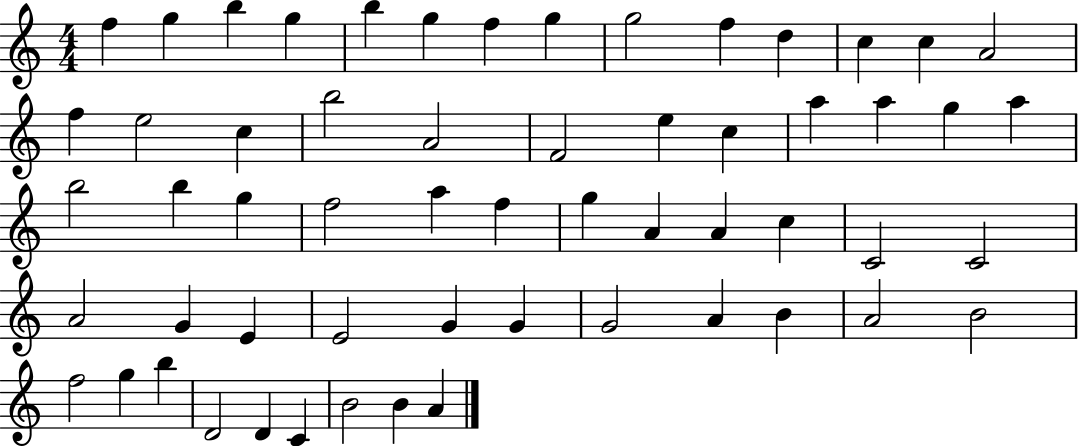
X:1
T:
M:4/4
L:1/8
K:C
f2 g2 b2 g2 | b2 g2 f2 g2 | g4 f2 d2 | c2 c2 A4 |
f2 e4 c2 | b4 A4 | F4 e2 c2 | a2 a2 g2 a2 |
b4 b2 g2 | f4 a2 f2 | g2 A2 A2 c2 | C4 C4 |
A4 G2 E2 | E4 G2 G2 | G4 A2 B2 | A4 B4 |
f4 g2 b2 | D4 D2 C2 | B4 B2 A2 |]